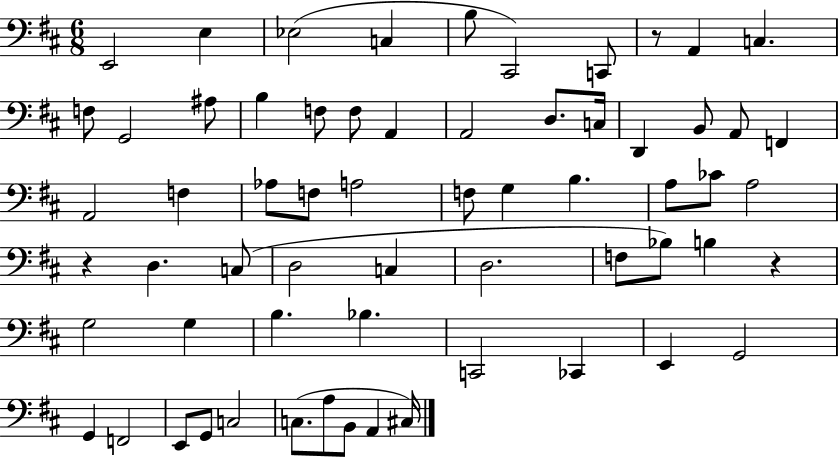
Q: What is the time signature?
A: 6/8